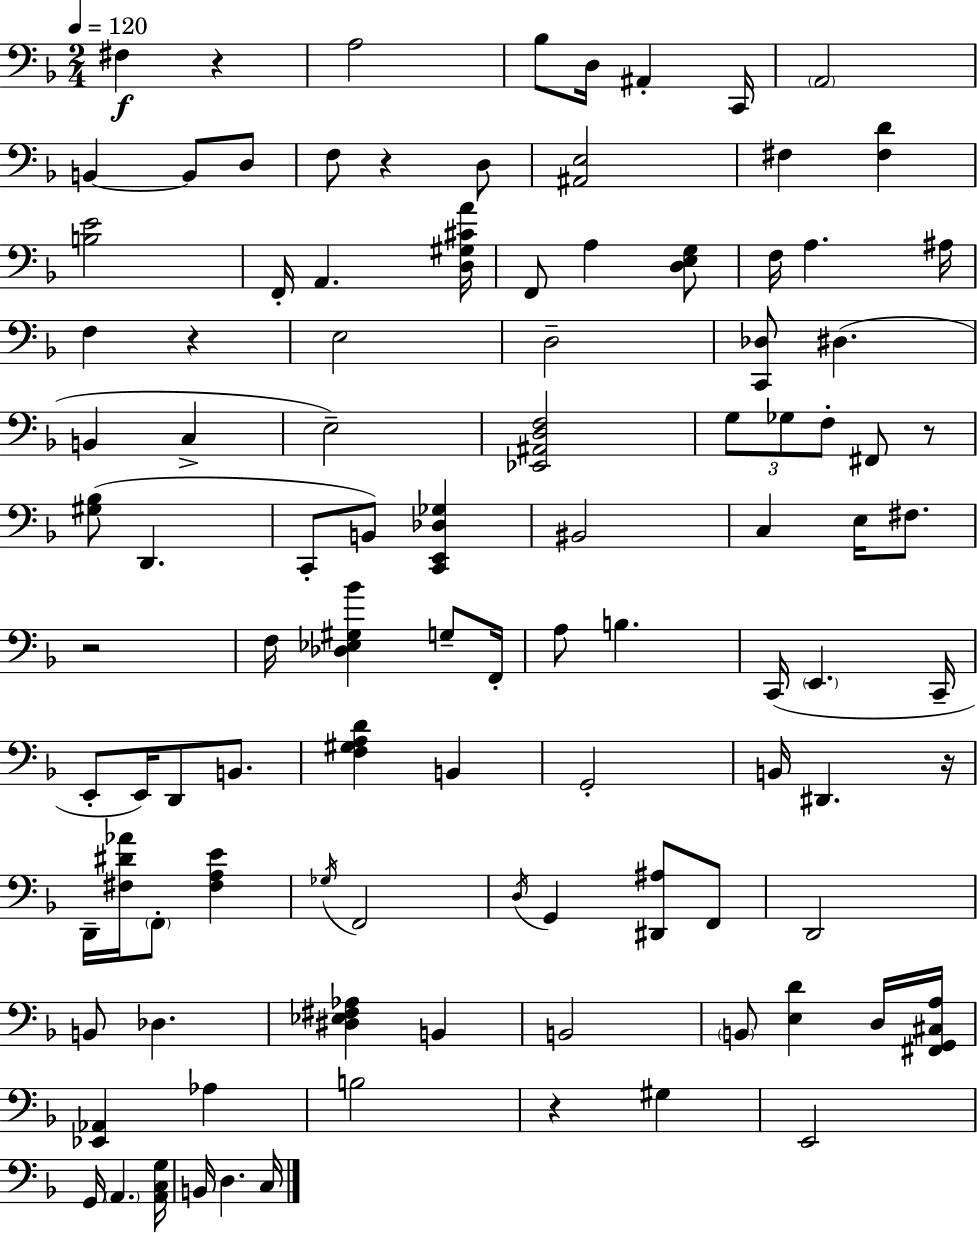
{
  \clef bass
  \numericTimeSignature
  \time 2/4
  \key f \major
  \tempo 4 = 120
  fis4\f r4 | a2 | bes8 d16 ais,4-. c,16 | \parenthesize a,2 | \break b,4~ b,8 d8 | f8 r4 d8 | <ais, e>2 | fis4 <fis d'>4 | \break <b e'>2 | f,16-. a,4. <d gis cis' a'>16 | f,8 a4 <d e g>8 | f16 a4. ais16 | \break f4 r4 | e2 | d2-- | <c, des>8 dis4.( | \break b,4 c4-> | e2--) | <ees, ais, d f>2 | \tuplet 3/2 { g8 ges8 f8-. } fis,8 r8 | \break <gis bes>8( d,4. | c,8-. b,8) <c, e, des ges>4 | bis,2 | c4 e16 fis8. | \break r2 | f16 <des ees gis bes'>4 g8-- f,16-. | a8 b4. | c,16( \parenthesize e,4. c,16-- | \break e,8-. e,16) d,8 b,8. | <f gis a d'>4 b,4 | g,2-. | b,16 dis,4. r16 | \break d,16-- <fis dis' aes'>16 \parenthesize f,8-. <fis a e'>4 | \acciaccatura { ges16 } f,2 | \acciaccatura { d16 } g,4 <dis, ais>8 f,8 | d,2 | \break b,8 des4. | <dis ees fis aes>4 b,4 | b,2 | \parenthesize b,8 <e d'>4 d16 <fis, g, cis a>16 | \break <ees, aes,>4 aes4 | b2 | r4 gis4 | e,2 | \break g,16 \parenthesize a,4. <a, c g>16 | b,16 d4. c16 | \bar "|."
}